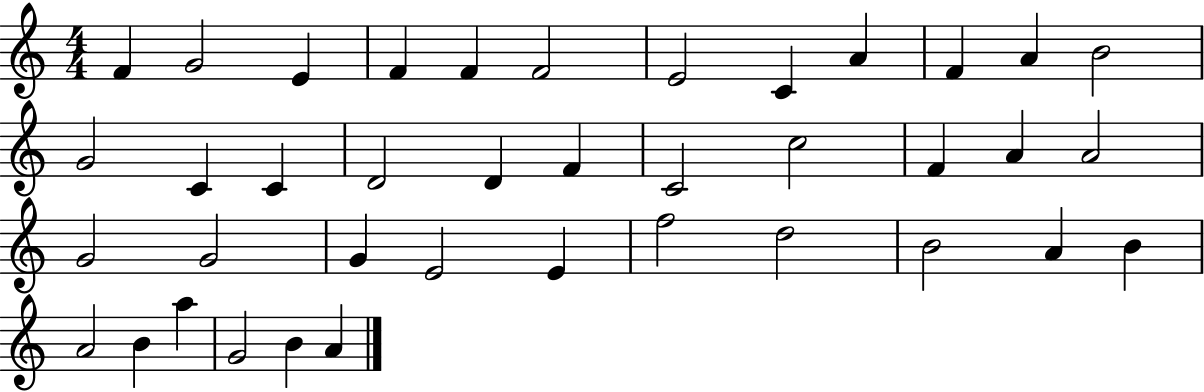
{
  \clef treble
  \numericTimeSignature
  \time 4/4
  \key c \major
  f'4 g'2 e'4 | f'4 f'4 f'2 | e'2 c'4 a'4 | f'4 a'4 b'2 | \break g'2 c'4 c'4 | d'2 d'4 f'4 | c'2 c''2 | f'4 a'4 a'2 | \break g'2 g'2 | g'4 e'2 e'4 | f''2 d''2 | b'2 a'4 b'4 | \break a'2 b'4 a''4 | g'2 b'4 a'4 | \bar "|."
}